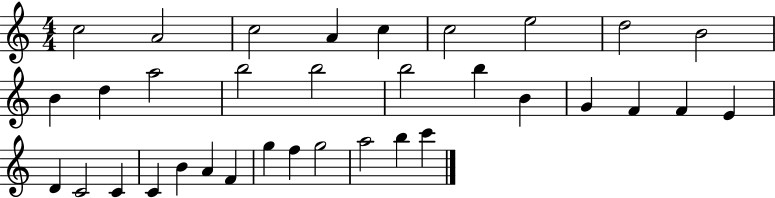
C5/h A4/h C5/h A4/q C5/q C5/h E5/h D5/h B4/h B4/q D5/q A5/h B5/h B5/h B5/h B5/q B4/q G4/q F4/q F4/q E4/q D4/q C4/h C4/q C4/q B4/q A4/q F4/q G5/q F5/q G5/h A5/h B5/q C6/q